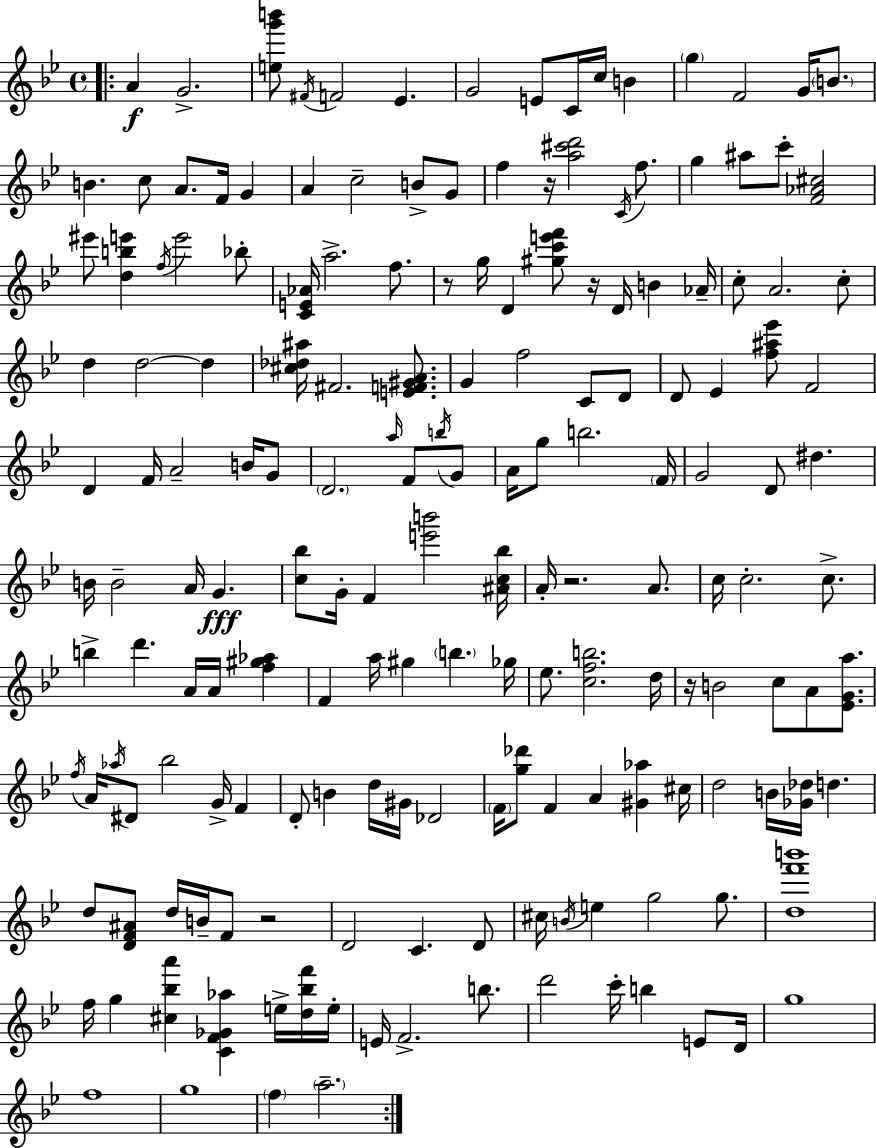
{
  \clef treble
  \time 4/4
  \defaultTimeSignature
  \key bes \major
  \repeat volta 2 { \bar ".|:" a'4\f g'2.-> | <e'' g''' b'''>8 \acciaccatura { fis'16 } f'2 ees'4. | g'2 e'8 c'16 c''16 b'4 | \parenthesize g''4 f'2 g'16 \parenthesize b'8. | \break b'4. c''8 a'8. f'16 g'4 | a'4 c''2-- b'8-> g'8 | f''4 r16 <a'' cis''' d'''>2 \acciaccatura { c'16 } f''8. | g''4 ais''8 c'''8-. <f' aes' cis''>2 | \break eis'''8 <d'' b'' e'''>4 \acciaccatura { f''16 } e'''2 bes''8-. | <c' e' aes'>16 a''2.-> f''8. | r8 g''16 d'4 <gis'' c''' e''' f'''>8 r16 d'16 b'4 aes'16-- | c''8-. a'2. c''8-. | \break d''4 d''2~ d''4 | <cis'' des'' ais''>16 fis'2. <e' f' gis' a'>8. | g'4 f''2 c'8 d'8 | d'8 ees'4 <f'' ais'' ees'''>8 f'2 | \break d'4 f'16 a'2-- b'16 g'8 | \parenthesize d'2. \grace { a''16 } f'8 \acciaccatura { b''16 } g'8 | a'16 g''8 b''2. \parenthesize f'16 | g'2 d'8 dis''4. | \break b'16 b'2-- a'16 g'4.\fff | <c'' bes''>8 g'16-. f'4 <e''' b'''>2 <ais' c'' bes''>16 | a'16-. r2. a'8. | c''16 c''2.-. c''8.-> | \break b''4-> d'''4. a'16 a'16 <f'' gis'' aes''>4 | f'4 a''16 gis''4 \parenthesize b''4. ges''16 | ees''8. <c'' f'' b''>2. d''16 | r16 b'2 c''8 a'8 <ees' g' a''>8. | \break \acciaccatura { f''16 } a'16 \acciaccatura { aes''16 } dis'8 bes''2 g'16-> f'4 | d'8-. b'4 d''16 gis'16 des'2 | \parenthesize f'16 <g'' des'''>8 f'4 a'4 <gis' aes''>4 cis''16 | d''2 b'16 <ges' des''>16 d''4. | \break d''8 <d' f' ais'>8 d''16 b'16-- f'8 r2 | d'2 c'4. d'8 | cis''16 \acciaccatura { b'16 } e''4 g''2 g''8. | <d'' f''' b'''>1 | \break f''16 g''4 <cis'' bes'' a'''>4 <c' f' ges' aes''>4 e''16-> <d'' bes'' f'''>16 e''16-. | e'16 f'2.-> b''8. | d'''2 c'''16-. b''4 e'8 d'16 | g''1 | \break f''1 | g''1 | \parenthesize f''4 \parenthesize a''2.-- | }
}